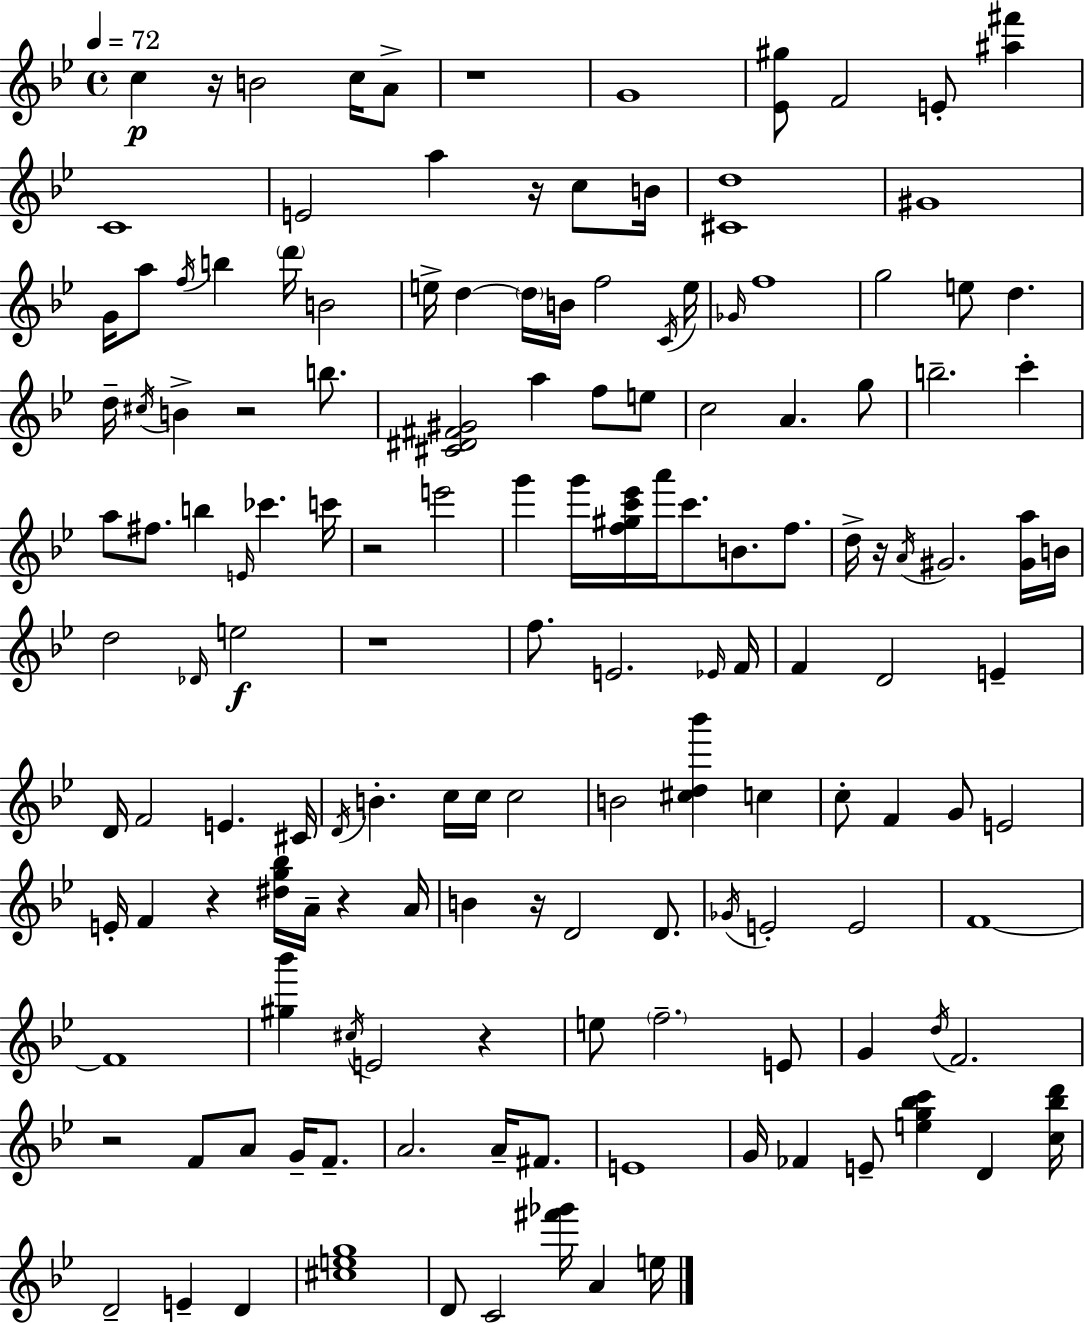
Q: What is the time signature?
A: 4/4